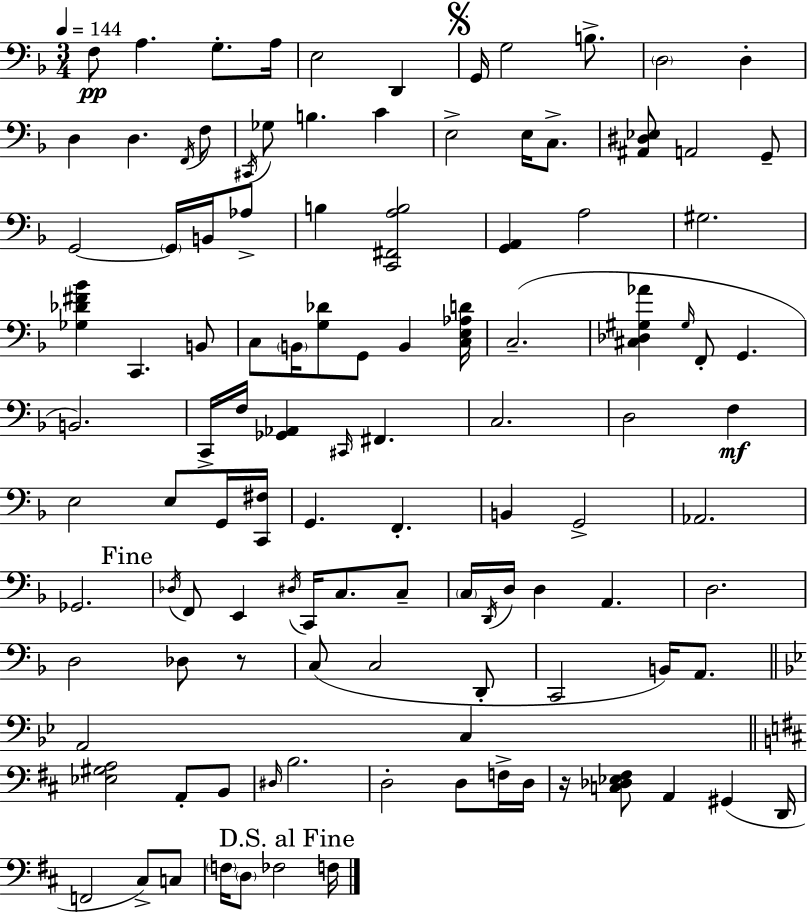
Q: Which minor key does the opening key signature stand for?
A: D minor